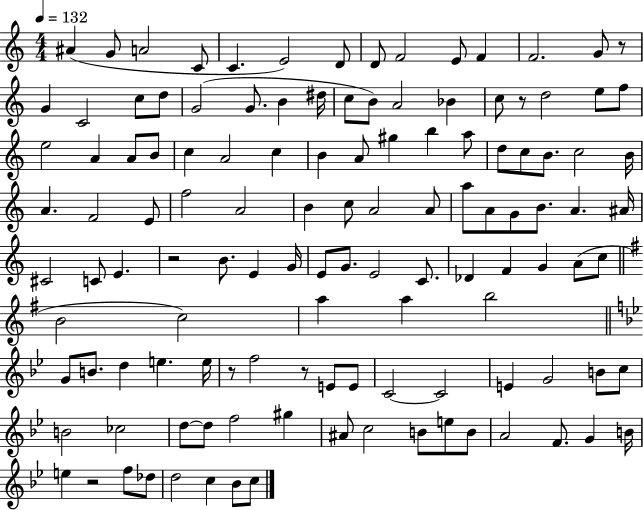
X:1
T:
M:4/4
L:1/8
Q:1/4=132
K:C
(^A2 G =A4 C | C3 E4) D | D F4 E F2 | F6 G z |
G2 C4 c d | (G4 G3/2 B2 ^d/2 | c B) A4 _B2 | c z d4 e f |
e4 A2 A B | c2 A4 c2 | B2 A ^g2 b2 a | d c B3/2 c4 B/2 |
A3 F4 E | f4 A4 | B2 c A4 A | a A G B3/2 A3 ^A/2 |
^C4 =C E3 | z4 B3/2 E2 G/2 | E G3/2 E4 C3/2 | _D2 F2 G2 (A c ||
K:G
B4 c4) | a2 a2 b4 ||
K:Bb
G =B3/2 d2 =e3 =e/2 | z f4 z =E =E | C4- C4 | =E2 G4 =B c |
=B4 _c4 | d- d f4 ^g2 | ^A c4 =B =e =B | A4 F3/2 G2 =B/2 |
=e2 z4 f _d | d4 c2 B c |]